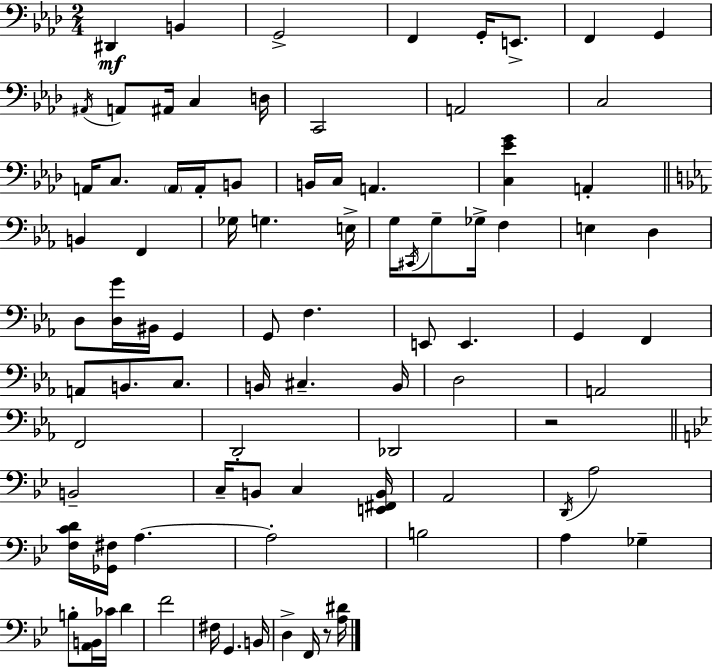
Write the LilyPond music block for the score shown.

{
  \clef bass
  \numericTimeSignature
  \time 2/4
  \key aes \major
  dis,4\mf b,4 | g,2-> | f,4 g,16-. e,8.-> | f,4 g,4 | \break \acciaccatura { ais,16 } a,8 ais,16 c4 d16 | c,2 | a,2 | c2 | \break a,16 c8. \parenthesize a,16 a,16-. b,8 | b,16 c16 a,4. | <c ees' g'>4 a,4-. | \bar "||" \break \key ees \major b,4 f,4 | ges16 g4. e16-> | g16 \acciaccatura { cis,16 } g8-- ges16-> f4 | e4 d4 | \break d8 <d g'>16 bis,16 g,4 | g,8 f4. | e,8 e,4. | g,4 f,4 | \break a,8 b,8. c8. | b,16 cis4.-- b,16 | d2 | a,2 | \break f,2 | d,2-. | des,2 | r2 | \break \bar "||" \break \key bes \major b,2-- | c16-- b,8 c4 <e, fis, b,>16 | a,2 | \acciaccatura { d,16 } a2 | \break <f c' d'>16 <ges, fis>16 a4.~ | a2-. | b2 | a4 ges4-- | \break b8-. <a, b,>16 ces'16 d'4 | f'2 | fis16 g,4. b,16 | d4-> f,16 r8 <a dis'>16 | \break \bar "|."
}